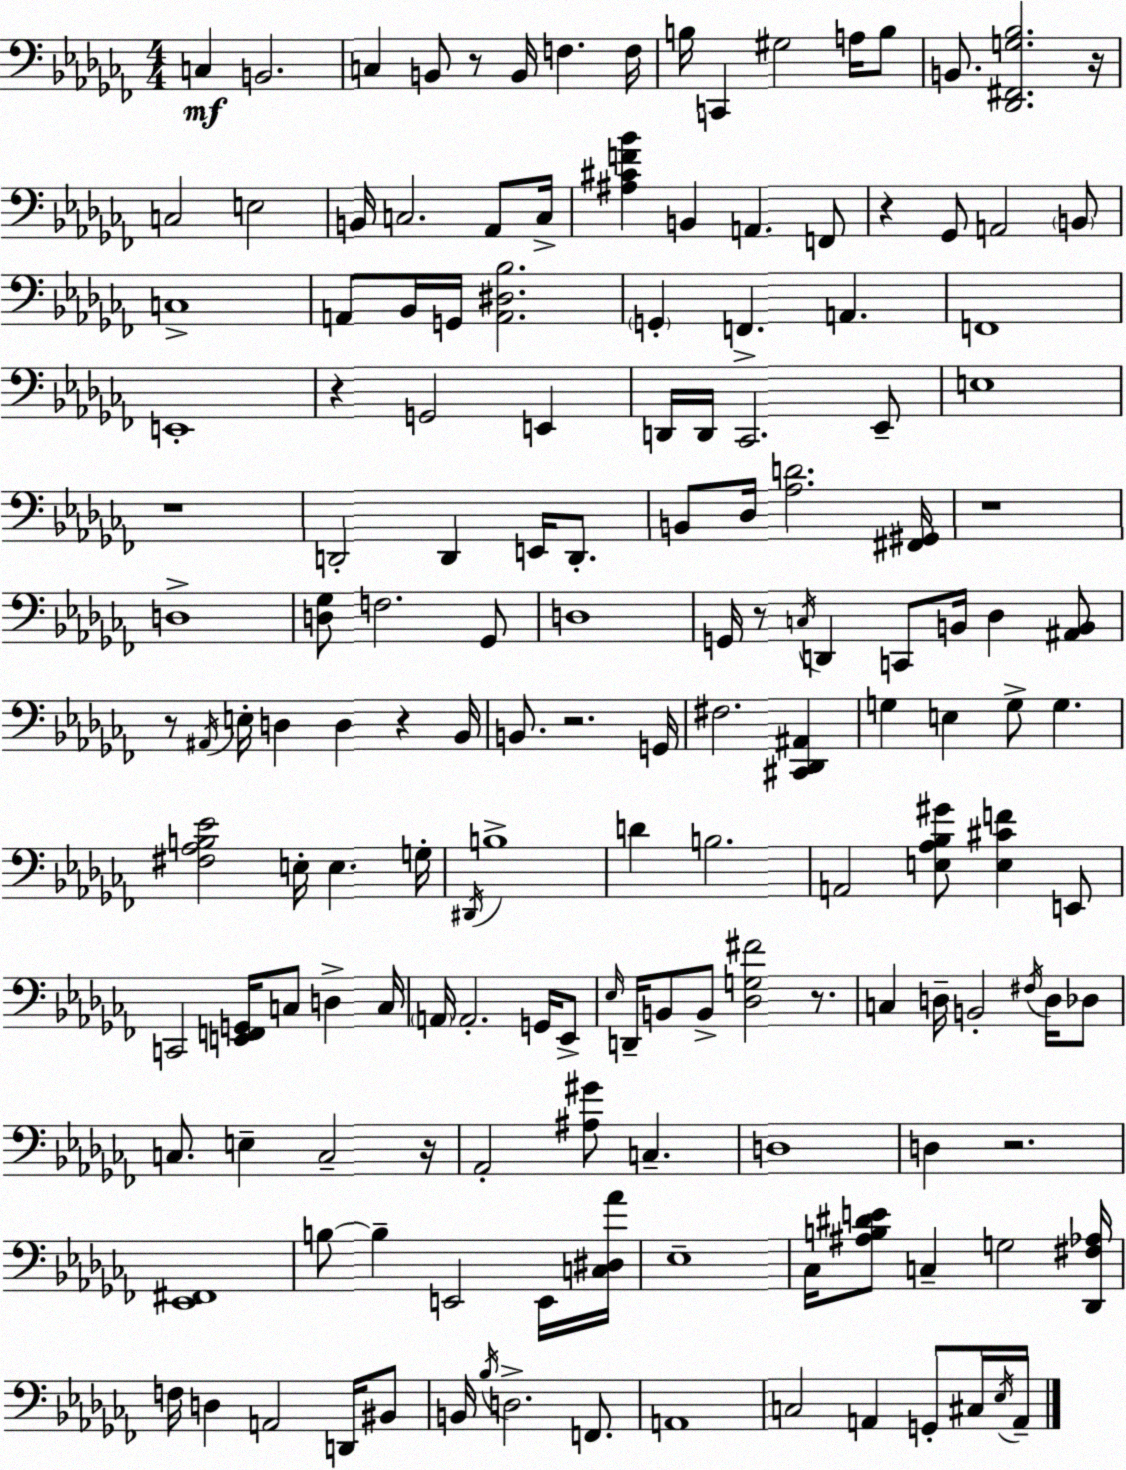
X:1
T:
M:4/4
L:1/8
K:Abm clef=bass
!mf!=C,2 =B,,6 | =C,2 =B,, z =B,,/2 =F,3 =F,/2 | =B,/2 =C,,2 ^G,4 =A,/2 =B, | =B,,3/2 [D,,^F,,=G,_B,]6 z/2 |
=C,4 =E,4 | =B,,/2 =C,6 A,, !accent!=C,/2 | [^A,^C=FB]2 =B,,2 =A,,3 =F,, | z2 G,, =A,,4 =B,, |
!accent!=C,8 | =A,, B,,/2 =G,,/2 [=A,,^D,B,]6 | .=G,,2 !accent!=F,,3 =A,,3 | =F,,8 |
.=E,,8 | z2 =G,,4 =E,,2 | =D,,/2 =D,,/2 C,,6 !tenuto!E,, | =E,8 |
z8 | .=D,,4 =D,,2 =E,,/2 .=D,,3/2 | =B,, D,/2 [A,=D]6 [^F,,^G,,]/2 | z8 |
!accent!=D,8 | [=D,G,] =F,6 G,, | =D,8 | =G,,/2 z {/=C,/2} =D,,2 =C,, =B,,/2 _D,2 [^A,,=B,,] |
z {/^A,,/2} .=E,/2 =D,2 =D,2 z2 B,,/2 | =B,,3/2 z6 =G,,/2 | ^F,6 [^C,,D,,^A,,]2 | =G,2 =E,2 !accent!=G, =G,3 |
[^F,A,=B,E]4 .=E,/2 =E,3 .=G,/2 | {/^D,,/2} !accent!=B,8 | =D2 =B,6 | =A,,4 [=E,_A,B,^G] [=E,^C=F]2 =E,, |
=C,,4 [=E,,=F,,=G,,]/2 =C, !accent!=D,2 =C,/2 | =A,,/2 .=A,,6 =G,,/2 !accent!E,, | {E,/2} !tenuto!=D,,/2 =B,, !accent!=B,, [_D,=G,^F]4 z3/2 | =C,2 !tenuto!=D,/2 .=B,,4 {/^F,/2} =D,/2 _D, |
=C,3/2 !tenuto!=E,2 !tenuto!=C,4 z/2 | .A,,4 [^A,^G] !tenuto!=C,3 | =D,8 | =D,2 z6 |
[E,,^F,,]8 | =B,- !tenuto!=B,2 =E,,4 =E,,/2 [=C,^D,A]/2 | !tenuto!E,8 | C,/2 [^A,=B,^D=E] !tenuto!=C,2 =G,4 [_D,,^F,_A,]/2 |
=F,/2 =D,2 =A,,4 =D,,/2 ^B,, | =B,,/2 {/_B,/2} !accent!=D,6 =F,,3/2 | =A,,8 | =C,4 =A,,2 .=G,, ^C,/2 {/E,/2} !tenuto!=A,,/2 |]